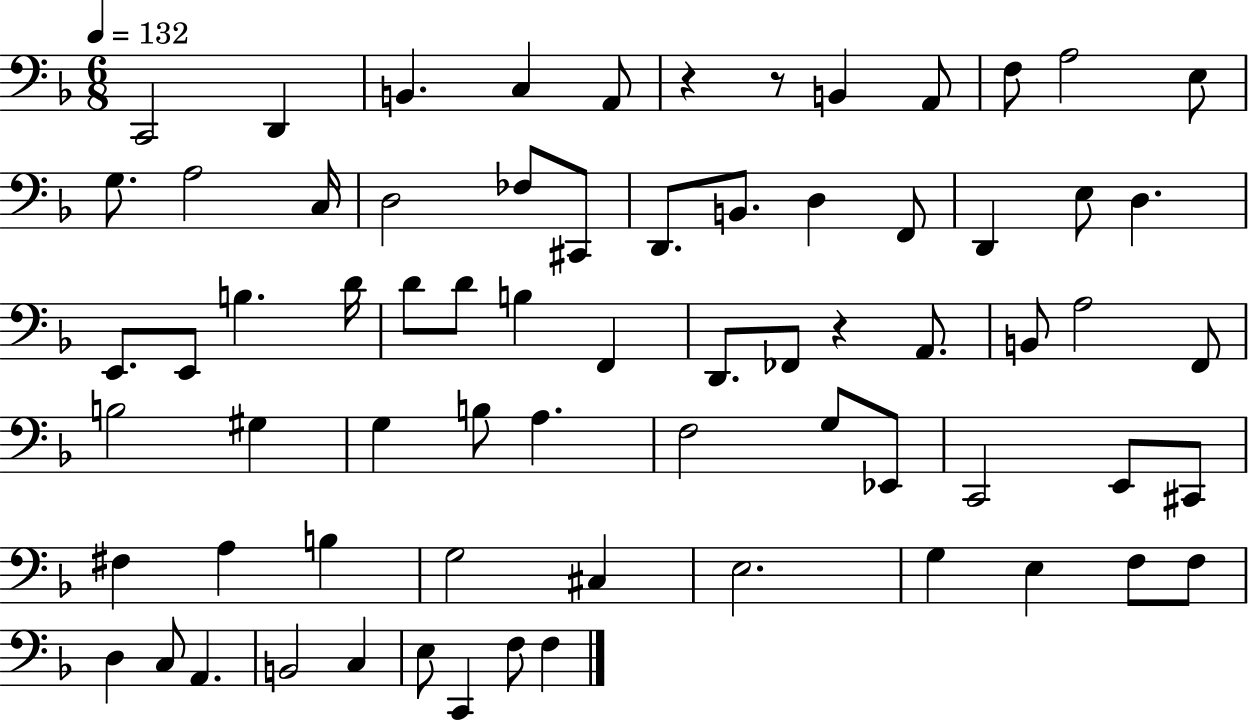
C2/h D2/q B2/q. C3/q A2/e R/q R/e B2/q A2/e F3/e A3/h E3/e G3/e. A3/h C3/s D3/h Fb3/e C#2/e D2/e. B2/e. D3/q F2/e D2/q E3/e D3/q. E2/e. E2/e B3/q. D4/s D4/e D4/e B3/q F2/q D2/e. Fb2/e R/q A2/e. B2/e A3/h F2/e B3/h G#3/q G3/q B3/e A3/q. F3/h G3/e Eb2/e C2/h E2/e C#2/e F#3/q A3/q B3/q G3/h C#3/q E3/h. G3/q E3/q F3/e F3/e D3/q C3/e A2/q. B2/h C3/q E3/e C2/q F3/e F3/q